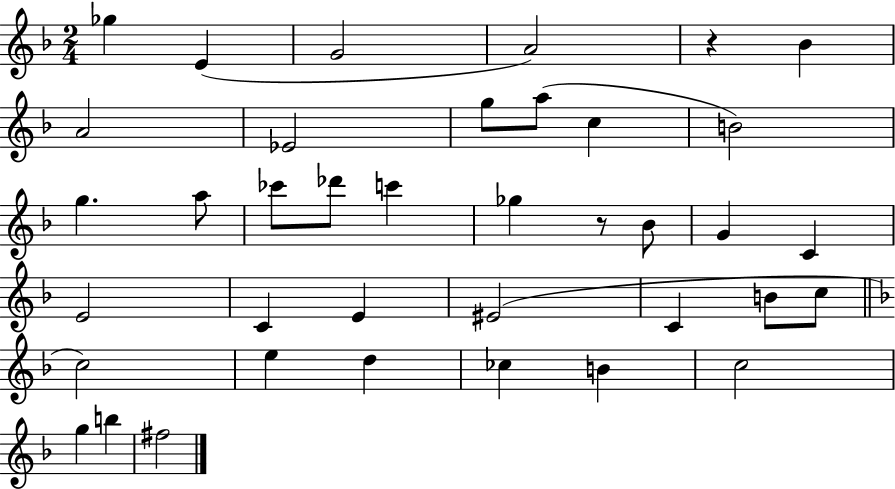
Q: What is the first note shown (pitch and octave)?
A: Gb5